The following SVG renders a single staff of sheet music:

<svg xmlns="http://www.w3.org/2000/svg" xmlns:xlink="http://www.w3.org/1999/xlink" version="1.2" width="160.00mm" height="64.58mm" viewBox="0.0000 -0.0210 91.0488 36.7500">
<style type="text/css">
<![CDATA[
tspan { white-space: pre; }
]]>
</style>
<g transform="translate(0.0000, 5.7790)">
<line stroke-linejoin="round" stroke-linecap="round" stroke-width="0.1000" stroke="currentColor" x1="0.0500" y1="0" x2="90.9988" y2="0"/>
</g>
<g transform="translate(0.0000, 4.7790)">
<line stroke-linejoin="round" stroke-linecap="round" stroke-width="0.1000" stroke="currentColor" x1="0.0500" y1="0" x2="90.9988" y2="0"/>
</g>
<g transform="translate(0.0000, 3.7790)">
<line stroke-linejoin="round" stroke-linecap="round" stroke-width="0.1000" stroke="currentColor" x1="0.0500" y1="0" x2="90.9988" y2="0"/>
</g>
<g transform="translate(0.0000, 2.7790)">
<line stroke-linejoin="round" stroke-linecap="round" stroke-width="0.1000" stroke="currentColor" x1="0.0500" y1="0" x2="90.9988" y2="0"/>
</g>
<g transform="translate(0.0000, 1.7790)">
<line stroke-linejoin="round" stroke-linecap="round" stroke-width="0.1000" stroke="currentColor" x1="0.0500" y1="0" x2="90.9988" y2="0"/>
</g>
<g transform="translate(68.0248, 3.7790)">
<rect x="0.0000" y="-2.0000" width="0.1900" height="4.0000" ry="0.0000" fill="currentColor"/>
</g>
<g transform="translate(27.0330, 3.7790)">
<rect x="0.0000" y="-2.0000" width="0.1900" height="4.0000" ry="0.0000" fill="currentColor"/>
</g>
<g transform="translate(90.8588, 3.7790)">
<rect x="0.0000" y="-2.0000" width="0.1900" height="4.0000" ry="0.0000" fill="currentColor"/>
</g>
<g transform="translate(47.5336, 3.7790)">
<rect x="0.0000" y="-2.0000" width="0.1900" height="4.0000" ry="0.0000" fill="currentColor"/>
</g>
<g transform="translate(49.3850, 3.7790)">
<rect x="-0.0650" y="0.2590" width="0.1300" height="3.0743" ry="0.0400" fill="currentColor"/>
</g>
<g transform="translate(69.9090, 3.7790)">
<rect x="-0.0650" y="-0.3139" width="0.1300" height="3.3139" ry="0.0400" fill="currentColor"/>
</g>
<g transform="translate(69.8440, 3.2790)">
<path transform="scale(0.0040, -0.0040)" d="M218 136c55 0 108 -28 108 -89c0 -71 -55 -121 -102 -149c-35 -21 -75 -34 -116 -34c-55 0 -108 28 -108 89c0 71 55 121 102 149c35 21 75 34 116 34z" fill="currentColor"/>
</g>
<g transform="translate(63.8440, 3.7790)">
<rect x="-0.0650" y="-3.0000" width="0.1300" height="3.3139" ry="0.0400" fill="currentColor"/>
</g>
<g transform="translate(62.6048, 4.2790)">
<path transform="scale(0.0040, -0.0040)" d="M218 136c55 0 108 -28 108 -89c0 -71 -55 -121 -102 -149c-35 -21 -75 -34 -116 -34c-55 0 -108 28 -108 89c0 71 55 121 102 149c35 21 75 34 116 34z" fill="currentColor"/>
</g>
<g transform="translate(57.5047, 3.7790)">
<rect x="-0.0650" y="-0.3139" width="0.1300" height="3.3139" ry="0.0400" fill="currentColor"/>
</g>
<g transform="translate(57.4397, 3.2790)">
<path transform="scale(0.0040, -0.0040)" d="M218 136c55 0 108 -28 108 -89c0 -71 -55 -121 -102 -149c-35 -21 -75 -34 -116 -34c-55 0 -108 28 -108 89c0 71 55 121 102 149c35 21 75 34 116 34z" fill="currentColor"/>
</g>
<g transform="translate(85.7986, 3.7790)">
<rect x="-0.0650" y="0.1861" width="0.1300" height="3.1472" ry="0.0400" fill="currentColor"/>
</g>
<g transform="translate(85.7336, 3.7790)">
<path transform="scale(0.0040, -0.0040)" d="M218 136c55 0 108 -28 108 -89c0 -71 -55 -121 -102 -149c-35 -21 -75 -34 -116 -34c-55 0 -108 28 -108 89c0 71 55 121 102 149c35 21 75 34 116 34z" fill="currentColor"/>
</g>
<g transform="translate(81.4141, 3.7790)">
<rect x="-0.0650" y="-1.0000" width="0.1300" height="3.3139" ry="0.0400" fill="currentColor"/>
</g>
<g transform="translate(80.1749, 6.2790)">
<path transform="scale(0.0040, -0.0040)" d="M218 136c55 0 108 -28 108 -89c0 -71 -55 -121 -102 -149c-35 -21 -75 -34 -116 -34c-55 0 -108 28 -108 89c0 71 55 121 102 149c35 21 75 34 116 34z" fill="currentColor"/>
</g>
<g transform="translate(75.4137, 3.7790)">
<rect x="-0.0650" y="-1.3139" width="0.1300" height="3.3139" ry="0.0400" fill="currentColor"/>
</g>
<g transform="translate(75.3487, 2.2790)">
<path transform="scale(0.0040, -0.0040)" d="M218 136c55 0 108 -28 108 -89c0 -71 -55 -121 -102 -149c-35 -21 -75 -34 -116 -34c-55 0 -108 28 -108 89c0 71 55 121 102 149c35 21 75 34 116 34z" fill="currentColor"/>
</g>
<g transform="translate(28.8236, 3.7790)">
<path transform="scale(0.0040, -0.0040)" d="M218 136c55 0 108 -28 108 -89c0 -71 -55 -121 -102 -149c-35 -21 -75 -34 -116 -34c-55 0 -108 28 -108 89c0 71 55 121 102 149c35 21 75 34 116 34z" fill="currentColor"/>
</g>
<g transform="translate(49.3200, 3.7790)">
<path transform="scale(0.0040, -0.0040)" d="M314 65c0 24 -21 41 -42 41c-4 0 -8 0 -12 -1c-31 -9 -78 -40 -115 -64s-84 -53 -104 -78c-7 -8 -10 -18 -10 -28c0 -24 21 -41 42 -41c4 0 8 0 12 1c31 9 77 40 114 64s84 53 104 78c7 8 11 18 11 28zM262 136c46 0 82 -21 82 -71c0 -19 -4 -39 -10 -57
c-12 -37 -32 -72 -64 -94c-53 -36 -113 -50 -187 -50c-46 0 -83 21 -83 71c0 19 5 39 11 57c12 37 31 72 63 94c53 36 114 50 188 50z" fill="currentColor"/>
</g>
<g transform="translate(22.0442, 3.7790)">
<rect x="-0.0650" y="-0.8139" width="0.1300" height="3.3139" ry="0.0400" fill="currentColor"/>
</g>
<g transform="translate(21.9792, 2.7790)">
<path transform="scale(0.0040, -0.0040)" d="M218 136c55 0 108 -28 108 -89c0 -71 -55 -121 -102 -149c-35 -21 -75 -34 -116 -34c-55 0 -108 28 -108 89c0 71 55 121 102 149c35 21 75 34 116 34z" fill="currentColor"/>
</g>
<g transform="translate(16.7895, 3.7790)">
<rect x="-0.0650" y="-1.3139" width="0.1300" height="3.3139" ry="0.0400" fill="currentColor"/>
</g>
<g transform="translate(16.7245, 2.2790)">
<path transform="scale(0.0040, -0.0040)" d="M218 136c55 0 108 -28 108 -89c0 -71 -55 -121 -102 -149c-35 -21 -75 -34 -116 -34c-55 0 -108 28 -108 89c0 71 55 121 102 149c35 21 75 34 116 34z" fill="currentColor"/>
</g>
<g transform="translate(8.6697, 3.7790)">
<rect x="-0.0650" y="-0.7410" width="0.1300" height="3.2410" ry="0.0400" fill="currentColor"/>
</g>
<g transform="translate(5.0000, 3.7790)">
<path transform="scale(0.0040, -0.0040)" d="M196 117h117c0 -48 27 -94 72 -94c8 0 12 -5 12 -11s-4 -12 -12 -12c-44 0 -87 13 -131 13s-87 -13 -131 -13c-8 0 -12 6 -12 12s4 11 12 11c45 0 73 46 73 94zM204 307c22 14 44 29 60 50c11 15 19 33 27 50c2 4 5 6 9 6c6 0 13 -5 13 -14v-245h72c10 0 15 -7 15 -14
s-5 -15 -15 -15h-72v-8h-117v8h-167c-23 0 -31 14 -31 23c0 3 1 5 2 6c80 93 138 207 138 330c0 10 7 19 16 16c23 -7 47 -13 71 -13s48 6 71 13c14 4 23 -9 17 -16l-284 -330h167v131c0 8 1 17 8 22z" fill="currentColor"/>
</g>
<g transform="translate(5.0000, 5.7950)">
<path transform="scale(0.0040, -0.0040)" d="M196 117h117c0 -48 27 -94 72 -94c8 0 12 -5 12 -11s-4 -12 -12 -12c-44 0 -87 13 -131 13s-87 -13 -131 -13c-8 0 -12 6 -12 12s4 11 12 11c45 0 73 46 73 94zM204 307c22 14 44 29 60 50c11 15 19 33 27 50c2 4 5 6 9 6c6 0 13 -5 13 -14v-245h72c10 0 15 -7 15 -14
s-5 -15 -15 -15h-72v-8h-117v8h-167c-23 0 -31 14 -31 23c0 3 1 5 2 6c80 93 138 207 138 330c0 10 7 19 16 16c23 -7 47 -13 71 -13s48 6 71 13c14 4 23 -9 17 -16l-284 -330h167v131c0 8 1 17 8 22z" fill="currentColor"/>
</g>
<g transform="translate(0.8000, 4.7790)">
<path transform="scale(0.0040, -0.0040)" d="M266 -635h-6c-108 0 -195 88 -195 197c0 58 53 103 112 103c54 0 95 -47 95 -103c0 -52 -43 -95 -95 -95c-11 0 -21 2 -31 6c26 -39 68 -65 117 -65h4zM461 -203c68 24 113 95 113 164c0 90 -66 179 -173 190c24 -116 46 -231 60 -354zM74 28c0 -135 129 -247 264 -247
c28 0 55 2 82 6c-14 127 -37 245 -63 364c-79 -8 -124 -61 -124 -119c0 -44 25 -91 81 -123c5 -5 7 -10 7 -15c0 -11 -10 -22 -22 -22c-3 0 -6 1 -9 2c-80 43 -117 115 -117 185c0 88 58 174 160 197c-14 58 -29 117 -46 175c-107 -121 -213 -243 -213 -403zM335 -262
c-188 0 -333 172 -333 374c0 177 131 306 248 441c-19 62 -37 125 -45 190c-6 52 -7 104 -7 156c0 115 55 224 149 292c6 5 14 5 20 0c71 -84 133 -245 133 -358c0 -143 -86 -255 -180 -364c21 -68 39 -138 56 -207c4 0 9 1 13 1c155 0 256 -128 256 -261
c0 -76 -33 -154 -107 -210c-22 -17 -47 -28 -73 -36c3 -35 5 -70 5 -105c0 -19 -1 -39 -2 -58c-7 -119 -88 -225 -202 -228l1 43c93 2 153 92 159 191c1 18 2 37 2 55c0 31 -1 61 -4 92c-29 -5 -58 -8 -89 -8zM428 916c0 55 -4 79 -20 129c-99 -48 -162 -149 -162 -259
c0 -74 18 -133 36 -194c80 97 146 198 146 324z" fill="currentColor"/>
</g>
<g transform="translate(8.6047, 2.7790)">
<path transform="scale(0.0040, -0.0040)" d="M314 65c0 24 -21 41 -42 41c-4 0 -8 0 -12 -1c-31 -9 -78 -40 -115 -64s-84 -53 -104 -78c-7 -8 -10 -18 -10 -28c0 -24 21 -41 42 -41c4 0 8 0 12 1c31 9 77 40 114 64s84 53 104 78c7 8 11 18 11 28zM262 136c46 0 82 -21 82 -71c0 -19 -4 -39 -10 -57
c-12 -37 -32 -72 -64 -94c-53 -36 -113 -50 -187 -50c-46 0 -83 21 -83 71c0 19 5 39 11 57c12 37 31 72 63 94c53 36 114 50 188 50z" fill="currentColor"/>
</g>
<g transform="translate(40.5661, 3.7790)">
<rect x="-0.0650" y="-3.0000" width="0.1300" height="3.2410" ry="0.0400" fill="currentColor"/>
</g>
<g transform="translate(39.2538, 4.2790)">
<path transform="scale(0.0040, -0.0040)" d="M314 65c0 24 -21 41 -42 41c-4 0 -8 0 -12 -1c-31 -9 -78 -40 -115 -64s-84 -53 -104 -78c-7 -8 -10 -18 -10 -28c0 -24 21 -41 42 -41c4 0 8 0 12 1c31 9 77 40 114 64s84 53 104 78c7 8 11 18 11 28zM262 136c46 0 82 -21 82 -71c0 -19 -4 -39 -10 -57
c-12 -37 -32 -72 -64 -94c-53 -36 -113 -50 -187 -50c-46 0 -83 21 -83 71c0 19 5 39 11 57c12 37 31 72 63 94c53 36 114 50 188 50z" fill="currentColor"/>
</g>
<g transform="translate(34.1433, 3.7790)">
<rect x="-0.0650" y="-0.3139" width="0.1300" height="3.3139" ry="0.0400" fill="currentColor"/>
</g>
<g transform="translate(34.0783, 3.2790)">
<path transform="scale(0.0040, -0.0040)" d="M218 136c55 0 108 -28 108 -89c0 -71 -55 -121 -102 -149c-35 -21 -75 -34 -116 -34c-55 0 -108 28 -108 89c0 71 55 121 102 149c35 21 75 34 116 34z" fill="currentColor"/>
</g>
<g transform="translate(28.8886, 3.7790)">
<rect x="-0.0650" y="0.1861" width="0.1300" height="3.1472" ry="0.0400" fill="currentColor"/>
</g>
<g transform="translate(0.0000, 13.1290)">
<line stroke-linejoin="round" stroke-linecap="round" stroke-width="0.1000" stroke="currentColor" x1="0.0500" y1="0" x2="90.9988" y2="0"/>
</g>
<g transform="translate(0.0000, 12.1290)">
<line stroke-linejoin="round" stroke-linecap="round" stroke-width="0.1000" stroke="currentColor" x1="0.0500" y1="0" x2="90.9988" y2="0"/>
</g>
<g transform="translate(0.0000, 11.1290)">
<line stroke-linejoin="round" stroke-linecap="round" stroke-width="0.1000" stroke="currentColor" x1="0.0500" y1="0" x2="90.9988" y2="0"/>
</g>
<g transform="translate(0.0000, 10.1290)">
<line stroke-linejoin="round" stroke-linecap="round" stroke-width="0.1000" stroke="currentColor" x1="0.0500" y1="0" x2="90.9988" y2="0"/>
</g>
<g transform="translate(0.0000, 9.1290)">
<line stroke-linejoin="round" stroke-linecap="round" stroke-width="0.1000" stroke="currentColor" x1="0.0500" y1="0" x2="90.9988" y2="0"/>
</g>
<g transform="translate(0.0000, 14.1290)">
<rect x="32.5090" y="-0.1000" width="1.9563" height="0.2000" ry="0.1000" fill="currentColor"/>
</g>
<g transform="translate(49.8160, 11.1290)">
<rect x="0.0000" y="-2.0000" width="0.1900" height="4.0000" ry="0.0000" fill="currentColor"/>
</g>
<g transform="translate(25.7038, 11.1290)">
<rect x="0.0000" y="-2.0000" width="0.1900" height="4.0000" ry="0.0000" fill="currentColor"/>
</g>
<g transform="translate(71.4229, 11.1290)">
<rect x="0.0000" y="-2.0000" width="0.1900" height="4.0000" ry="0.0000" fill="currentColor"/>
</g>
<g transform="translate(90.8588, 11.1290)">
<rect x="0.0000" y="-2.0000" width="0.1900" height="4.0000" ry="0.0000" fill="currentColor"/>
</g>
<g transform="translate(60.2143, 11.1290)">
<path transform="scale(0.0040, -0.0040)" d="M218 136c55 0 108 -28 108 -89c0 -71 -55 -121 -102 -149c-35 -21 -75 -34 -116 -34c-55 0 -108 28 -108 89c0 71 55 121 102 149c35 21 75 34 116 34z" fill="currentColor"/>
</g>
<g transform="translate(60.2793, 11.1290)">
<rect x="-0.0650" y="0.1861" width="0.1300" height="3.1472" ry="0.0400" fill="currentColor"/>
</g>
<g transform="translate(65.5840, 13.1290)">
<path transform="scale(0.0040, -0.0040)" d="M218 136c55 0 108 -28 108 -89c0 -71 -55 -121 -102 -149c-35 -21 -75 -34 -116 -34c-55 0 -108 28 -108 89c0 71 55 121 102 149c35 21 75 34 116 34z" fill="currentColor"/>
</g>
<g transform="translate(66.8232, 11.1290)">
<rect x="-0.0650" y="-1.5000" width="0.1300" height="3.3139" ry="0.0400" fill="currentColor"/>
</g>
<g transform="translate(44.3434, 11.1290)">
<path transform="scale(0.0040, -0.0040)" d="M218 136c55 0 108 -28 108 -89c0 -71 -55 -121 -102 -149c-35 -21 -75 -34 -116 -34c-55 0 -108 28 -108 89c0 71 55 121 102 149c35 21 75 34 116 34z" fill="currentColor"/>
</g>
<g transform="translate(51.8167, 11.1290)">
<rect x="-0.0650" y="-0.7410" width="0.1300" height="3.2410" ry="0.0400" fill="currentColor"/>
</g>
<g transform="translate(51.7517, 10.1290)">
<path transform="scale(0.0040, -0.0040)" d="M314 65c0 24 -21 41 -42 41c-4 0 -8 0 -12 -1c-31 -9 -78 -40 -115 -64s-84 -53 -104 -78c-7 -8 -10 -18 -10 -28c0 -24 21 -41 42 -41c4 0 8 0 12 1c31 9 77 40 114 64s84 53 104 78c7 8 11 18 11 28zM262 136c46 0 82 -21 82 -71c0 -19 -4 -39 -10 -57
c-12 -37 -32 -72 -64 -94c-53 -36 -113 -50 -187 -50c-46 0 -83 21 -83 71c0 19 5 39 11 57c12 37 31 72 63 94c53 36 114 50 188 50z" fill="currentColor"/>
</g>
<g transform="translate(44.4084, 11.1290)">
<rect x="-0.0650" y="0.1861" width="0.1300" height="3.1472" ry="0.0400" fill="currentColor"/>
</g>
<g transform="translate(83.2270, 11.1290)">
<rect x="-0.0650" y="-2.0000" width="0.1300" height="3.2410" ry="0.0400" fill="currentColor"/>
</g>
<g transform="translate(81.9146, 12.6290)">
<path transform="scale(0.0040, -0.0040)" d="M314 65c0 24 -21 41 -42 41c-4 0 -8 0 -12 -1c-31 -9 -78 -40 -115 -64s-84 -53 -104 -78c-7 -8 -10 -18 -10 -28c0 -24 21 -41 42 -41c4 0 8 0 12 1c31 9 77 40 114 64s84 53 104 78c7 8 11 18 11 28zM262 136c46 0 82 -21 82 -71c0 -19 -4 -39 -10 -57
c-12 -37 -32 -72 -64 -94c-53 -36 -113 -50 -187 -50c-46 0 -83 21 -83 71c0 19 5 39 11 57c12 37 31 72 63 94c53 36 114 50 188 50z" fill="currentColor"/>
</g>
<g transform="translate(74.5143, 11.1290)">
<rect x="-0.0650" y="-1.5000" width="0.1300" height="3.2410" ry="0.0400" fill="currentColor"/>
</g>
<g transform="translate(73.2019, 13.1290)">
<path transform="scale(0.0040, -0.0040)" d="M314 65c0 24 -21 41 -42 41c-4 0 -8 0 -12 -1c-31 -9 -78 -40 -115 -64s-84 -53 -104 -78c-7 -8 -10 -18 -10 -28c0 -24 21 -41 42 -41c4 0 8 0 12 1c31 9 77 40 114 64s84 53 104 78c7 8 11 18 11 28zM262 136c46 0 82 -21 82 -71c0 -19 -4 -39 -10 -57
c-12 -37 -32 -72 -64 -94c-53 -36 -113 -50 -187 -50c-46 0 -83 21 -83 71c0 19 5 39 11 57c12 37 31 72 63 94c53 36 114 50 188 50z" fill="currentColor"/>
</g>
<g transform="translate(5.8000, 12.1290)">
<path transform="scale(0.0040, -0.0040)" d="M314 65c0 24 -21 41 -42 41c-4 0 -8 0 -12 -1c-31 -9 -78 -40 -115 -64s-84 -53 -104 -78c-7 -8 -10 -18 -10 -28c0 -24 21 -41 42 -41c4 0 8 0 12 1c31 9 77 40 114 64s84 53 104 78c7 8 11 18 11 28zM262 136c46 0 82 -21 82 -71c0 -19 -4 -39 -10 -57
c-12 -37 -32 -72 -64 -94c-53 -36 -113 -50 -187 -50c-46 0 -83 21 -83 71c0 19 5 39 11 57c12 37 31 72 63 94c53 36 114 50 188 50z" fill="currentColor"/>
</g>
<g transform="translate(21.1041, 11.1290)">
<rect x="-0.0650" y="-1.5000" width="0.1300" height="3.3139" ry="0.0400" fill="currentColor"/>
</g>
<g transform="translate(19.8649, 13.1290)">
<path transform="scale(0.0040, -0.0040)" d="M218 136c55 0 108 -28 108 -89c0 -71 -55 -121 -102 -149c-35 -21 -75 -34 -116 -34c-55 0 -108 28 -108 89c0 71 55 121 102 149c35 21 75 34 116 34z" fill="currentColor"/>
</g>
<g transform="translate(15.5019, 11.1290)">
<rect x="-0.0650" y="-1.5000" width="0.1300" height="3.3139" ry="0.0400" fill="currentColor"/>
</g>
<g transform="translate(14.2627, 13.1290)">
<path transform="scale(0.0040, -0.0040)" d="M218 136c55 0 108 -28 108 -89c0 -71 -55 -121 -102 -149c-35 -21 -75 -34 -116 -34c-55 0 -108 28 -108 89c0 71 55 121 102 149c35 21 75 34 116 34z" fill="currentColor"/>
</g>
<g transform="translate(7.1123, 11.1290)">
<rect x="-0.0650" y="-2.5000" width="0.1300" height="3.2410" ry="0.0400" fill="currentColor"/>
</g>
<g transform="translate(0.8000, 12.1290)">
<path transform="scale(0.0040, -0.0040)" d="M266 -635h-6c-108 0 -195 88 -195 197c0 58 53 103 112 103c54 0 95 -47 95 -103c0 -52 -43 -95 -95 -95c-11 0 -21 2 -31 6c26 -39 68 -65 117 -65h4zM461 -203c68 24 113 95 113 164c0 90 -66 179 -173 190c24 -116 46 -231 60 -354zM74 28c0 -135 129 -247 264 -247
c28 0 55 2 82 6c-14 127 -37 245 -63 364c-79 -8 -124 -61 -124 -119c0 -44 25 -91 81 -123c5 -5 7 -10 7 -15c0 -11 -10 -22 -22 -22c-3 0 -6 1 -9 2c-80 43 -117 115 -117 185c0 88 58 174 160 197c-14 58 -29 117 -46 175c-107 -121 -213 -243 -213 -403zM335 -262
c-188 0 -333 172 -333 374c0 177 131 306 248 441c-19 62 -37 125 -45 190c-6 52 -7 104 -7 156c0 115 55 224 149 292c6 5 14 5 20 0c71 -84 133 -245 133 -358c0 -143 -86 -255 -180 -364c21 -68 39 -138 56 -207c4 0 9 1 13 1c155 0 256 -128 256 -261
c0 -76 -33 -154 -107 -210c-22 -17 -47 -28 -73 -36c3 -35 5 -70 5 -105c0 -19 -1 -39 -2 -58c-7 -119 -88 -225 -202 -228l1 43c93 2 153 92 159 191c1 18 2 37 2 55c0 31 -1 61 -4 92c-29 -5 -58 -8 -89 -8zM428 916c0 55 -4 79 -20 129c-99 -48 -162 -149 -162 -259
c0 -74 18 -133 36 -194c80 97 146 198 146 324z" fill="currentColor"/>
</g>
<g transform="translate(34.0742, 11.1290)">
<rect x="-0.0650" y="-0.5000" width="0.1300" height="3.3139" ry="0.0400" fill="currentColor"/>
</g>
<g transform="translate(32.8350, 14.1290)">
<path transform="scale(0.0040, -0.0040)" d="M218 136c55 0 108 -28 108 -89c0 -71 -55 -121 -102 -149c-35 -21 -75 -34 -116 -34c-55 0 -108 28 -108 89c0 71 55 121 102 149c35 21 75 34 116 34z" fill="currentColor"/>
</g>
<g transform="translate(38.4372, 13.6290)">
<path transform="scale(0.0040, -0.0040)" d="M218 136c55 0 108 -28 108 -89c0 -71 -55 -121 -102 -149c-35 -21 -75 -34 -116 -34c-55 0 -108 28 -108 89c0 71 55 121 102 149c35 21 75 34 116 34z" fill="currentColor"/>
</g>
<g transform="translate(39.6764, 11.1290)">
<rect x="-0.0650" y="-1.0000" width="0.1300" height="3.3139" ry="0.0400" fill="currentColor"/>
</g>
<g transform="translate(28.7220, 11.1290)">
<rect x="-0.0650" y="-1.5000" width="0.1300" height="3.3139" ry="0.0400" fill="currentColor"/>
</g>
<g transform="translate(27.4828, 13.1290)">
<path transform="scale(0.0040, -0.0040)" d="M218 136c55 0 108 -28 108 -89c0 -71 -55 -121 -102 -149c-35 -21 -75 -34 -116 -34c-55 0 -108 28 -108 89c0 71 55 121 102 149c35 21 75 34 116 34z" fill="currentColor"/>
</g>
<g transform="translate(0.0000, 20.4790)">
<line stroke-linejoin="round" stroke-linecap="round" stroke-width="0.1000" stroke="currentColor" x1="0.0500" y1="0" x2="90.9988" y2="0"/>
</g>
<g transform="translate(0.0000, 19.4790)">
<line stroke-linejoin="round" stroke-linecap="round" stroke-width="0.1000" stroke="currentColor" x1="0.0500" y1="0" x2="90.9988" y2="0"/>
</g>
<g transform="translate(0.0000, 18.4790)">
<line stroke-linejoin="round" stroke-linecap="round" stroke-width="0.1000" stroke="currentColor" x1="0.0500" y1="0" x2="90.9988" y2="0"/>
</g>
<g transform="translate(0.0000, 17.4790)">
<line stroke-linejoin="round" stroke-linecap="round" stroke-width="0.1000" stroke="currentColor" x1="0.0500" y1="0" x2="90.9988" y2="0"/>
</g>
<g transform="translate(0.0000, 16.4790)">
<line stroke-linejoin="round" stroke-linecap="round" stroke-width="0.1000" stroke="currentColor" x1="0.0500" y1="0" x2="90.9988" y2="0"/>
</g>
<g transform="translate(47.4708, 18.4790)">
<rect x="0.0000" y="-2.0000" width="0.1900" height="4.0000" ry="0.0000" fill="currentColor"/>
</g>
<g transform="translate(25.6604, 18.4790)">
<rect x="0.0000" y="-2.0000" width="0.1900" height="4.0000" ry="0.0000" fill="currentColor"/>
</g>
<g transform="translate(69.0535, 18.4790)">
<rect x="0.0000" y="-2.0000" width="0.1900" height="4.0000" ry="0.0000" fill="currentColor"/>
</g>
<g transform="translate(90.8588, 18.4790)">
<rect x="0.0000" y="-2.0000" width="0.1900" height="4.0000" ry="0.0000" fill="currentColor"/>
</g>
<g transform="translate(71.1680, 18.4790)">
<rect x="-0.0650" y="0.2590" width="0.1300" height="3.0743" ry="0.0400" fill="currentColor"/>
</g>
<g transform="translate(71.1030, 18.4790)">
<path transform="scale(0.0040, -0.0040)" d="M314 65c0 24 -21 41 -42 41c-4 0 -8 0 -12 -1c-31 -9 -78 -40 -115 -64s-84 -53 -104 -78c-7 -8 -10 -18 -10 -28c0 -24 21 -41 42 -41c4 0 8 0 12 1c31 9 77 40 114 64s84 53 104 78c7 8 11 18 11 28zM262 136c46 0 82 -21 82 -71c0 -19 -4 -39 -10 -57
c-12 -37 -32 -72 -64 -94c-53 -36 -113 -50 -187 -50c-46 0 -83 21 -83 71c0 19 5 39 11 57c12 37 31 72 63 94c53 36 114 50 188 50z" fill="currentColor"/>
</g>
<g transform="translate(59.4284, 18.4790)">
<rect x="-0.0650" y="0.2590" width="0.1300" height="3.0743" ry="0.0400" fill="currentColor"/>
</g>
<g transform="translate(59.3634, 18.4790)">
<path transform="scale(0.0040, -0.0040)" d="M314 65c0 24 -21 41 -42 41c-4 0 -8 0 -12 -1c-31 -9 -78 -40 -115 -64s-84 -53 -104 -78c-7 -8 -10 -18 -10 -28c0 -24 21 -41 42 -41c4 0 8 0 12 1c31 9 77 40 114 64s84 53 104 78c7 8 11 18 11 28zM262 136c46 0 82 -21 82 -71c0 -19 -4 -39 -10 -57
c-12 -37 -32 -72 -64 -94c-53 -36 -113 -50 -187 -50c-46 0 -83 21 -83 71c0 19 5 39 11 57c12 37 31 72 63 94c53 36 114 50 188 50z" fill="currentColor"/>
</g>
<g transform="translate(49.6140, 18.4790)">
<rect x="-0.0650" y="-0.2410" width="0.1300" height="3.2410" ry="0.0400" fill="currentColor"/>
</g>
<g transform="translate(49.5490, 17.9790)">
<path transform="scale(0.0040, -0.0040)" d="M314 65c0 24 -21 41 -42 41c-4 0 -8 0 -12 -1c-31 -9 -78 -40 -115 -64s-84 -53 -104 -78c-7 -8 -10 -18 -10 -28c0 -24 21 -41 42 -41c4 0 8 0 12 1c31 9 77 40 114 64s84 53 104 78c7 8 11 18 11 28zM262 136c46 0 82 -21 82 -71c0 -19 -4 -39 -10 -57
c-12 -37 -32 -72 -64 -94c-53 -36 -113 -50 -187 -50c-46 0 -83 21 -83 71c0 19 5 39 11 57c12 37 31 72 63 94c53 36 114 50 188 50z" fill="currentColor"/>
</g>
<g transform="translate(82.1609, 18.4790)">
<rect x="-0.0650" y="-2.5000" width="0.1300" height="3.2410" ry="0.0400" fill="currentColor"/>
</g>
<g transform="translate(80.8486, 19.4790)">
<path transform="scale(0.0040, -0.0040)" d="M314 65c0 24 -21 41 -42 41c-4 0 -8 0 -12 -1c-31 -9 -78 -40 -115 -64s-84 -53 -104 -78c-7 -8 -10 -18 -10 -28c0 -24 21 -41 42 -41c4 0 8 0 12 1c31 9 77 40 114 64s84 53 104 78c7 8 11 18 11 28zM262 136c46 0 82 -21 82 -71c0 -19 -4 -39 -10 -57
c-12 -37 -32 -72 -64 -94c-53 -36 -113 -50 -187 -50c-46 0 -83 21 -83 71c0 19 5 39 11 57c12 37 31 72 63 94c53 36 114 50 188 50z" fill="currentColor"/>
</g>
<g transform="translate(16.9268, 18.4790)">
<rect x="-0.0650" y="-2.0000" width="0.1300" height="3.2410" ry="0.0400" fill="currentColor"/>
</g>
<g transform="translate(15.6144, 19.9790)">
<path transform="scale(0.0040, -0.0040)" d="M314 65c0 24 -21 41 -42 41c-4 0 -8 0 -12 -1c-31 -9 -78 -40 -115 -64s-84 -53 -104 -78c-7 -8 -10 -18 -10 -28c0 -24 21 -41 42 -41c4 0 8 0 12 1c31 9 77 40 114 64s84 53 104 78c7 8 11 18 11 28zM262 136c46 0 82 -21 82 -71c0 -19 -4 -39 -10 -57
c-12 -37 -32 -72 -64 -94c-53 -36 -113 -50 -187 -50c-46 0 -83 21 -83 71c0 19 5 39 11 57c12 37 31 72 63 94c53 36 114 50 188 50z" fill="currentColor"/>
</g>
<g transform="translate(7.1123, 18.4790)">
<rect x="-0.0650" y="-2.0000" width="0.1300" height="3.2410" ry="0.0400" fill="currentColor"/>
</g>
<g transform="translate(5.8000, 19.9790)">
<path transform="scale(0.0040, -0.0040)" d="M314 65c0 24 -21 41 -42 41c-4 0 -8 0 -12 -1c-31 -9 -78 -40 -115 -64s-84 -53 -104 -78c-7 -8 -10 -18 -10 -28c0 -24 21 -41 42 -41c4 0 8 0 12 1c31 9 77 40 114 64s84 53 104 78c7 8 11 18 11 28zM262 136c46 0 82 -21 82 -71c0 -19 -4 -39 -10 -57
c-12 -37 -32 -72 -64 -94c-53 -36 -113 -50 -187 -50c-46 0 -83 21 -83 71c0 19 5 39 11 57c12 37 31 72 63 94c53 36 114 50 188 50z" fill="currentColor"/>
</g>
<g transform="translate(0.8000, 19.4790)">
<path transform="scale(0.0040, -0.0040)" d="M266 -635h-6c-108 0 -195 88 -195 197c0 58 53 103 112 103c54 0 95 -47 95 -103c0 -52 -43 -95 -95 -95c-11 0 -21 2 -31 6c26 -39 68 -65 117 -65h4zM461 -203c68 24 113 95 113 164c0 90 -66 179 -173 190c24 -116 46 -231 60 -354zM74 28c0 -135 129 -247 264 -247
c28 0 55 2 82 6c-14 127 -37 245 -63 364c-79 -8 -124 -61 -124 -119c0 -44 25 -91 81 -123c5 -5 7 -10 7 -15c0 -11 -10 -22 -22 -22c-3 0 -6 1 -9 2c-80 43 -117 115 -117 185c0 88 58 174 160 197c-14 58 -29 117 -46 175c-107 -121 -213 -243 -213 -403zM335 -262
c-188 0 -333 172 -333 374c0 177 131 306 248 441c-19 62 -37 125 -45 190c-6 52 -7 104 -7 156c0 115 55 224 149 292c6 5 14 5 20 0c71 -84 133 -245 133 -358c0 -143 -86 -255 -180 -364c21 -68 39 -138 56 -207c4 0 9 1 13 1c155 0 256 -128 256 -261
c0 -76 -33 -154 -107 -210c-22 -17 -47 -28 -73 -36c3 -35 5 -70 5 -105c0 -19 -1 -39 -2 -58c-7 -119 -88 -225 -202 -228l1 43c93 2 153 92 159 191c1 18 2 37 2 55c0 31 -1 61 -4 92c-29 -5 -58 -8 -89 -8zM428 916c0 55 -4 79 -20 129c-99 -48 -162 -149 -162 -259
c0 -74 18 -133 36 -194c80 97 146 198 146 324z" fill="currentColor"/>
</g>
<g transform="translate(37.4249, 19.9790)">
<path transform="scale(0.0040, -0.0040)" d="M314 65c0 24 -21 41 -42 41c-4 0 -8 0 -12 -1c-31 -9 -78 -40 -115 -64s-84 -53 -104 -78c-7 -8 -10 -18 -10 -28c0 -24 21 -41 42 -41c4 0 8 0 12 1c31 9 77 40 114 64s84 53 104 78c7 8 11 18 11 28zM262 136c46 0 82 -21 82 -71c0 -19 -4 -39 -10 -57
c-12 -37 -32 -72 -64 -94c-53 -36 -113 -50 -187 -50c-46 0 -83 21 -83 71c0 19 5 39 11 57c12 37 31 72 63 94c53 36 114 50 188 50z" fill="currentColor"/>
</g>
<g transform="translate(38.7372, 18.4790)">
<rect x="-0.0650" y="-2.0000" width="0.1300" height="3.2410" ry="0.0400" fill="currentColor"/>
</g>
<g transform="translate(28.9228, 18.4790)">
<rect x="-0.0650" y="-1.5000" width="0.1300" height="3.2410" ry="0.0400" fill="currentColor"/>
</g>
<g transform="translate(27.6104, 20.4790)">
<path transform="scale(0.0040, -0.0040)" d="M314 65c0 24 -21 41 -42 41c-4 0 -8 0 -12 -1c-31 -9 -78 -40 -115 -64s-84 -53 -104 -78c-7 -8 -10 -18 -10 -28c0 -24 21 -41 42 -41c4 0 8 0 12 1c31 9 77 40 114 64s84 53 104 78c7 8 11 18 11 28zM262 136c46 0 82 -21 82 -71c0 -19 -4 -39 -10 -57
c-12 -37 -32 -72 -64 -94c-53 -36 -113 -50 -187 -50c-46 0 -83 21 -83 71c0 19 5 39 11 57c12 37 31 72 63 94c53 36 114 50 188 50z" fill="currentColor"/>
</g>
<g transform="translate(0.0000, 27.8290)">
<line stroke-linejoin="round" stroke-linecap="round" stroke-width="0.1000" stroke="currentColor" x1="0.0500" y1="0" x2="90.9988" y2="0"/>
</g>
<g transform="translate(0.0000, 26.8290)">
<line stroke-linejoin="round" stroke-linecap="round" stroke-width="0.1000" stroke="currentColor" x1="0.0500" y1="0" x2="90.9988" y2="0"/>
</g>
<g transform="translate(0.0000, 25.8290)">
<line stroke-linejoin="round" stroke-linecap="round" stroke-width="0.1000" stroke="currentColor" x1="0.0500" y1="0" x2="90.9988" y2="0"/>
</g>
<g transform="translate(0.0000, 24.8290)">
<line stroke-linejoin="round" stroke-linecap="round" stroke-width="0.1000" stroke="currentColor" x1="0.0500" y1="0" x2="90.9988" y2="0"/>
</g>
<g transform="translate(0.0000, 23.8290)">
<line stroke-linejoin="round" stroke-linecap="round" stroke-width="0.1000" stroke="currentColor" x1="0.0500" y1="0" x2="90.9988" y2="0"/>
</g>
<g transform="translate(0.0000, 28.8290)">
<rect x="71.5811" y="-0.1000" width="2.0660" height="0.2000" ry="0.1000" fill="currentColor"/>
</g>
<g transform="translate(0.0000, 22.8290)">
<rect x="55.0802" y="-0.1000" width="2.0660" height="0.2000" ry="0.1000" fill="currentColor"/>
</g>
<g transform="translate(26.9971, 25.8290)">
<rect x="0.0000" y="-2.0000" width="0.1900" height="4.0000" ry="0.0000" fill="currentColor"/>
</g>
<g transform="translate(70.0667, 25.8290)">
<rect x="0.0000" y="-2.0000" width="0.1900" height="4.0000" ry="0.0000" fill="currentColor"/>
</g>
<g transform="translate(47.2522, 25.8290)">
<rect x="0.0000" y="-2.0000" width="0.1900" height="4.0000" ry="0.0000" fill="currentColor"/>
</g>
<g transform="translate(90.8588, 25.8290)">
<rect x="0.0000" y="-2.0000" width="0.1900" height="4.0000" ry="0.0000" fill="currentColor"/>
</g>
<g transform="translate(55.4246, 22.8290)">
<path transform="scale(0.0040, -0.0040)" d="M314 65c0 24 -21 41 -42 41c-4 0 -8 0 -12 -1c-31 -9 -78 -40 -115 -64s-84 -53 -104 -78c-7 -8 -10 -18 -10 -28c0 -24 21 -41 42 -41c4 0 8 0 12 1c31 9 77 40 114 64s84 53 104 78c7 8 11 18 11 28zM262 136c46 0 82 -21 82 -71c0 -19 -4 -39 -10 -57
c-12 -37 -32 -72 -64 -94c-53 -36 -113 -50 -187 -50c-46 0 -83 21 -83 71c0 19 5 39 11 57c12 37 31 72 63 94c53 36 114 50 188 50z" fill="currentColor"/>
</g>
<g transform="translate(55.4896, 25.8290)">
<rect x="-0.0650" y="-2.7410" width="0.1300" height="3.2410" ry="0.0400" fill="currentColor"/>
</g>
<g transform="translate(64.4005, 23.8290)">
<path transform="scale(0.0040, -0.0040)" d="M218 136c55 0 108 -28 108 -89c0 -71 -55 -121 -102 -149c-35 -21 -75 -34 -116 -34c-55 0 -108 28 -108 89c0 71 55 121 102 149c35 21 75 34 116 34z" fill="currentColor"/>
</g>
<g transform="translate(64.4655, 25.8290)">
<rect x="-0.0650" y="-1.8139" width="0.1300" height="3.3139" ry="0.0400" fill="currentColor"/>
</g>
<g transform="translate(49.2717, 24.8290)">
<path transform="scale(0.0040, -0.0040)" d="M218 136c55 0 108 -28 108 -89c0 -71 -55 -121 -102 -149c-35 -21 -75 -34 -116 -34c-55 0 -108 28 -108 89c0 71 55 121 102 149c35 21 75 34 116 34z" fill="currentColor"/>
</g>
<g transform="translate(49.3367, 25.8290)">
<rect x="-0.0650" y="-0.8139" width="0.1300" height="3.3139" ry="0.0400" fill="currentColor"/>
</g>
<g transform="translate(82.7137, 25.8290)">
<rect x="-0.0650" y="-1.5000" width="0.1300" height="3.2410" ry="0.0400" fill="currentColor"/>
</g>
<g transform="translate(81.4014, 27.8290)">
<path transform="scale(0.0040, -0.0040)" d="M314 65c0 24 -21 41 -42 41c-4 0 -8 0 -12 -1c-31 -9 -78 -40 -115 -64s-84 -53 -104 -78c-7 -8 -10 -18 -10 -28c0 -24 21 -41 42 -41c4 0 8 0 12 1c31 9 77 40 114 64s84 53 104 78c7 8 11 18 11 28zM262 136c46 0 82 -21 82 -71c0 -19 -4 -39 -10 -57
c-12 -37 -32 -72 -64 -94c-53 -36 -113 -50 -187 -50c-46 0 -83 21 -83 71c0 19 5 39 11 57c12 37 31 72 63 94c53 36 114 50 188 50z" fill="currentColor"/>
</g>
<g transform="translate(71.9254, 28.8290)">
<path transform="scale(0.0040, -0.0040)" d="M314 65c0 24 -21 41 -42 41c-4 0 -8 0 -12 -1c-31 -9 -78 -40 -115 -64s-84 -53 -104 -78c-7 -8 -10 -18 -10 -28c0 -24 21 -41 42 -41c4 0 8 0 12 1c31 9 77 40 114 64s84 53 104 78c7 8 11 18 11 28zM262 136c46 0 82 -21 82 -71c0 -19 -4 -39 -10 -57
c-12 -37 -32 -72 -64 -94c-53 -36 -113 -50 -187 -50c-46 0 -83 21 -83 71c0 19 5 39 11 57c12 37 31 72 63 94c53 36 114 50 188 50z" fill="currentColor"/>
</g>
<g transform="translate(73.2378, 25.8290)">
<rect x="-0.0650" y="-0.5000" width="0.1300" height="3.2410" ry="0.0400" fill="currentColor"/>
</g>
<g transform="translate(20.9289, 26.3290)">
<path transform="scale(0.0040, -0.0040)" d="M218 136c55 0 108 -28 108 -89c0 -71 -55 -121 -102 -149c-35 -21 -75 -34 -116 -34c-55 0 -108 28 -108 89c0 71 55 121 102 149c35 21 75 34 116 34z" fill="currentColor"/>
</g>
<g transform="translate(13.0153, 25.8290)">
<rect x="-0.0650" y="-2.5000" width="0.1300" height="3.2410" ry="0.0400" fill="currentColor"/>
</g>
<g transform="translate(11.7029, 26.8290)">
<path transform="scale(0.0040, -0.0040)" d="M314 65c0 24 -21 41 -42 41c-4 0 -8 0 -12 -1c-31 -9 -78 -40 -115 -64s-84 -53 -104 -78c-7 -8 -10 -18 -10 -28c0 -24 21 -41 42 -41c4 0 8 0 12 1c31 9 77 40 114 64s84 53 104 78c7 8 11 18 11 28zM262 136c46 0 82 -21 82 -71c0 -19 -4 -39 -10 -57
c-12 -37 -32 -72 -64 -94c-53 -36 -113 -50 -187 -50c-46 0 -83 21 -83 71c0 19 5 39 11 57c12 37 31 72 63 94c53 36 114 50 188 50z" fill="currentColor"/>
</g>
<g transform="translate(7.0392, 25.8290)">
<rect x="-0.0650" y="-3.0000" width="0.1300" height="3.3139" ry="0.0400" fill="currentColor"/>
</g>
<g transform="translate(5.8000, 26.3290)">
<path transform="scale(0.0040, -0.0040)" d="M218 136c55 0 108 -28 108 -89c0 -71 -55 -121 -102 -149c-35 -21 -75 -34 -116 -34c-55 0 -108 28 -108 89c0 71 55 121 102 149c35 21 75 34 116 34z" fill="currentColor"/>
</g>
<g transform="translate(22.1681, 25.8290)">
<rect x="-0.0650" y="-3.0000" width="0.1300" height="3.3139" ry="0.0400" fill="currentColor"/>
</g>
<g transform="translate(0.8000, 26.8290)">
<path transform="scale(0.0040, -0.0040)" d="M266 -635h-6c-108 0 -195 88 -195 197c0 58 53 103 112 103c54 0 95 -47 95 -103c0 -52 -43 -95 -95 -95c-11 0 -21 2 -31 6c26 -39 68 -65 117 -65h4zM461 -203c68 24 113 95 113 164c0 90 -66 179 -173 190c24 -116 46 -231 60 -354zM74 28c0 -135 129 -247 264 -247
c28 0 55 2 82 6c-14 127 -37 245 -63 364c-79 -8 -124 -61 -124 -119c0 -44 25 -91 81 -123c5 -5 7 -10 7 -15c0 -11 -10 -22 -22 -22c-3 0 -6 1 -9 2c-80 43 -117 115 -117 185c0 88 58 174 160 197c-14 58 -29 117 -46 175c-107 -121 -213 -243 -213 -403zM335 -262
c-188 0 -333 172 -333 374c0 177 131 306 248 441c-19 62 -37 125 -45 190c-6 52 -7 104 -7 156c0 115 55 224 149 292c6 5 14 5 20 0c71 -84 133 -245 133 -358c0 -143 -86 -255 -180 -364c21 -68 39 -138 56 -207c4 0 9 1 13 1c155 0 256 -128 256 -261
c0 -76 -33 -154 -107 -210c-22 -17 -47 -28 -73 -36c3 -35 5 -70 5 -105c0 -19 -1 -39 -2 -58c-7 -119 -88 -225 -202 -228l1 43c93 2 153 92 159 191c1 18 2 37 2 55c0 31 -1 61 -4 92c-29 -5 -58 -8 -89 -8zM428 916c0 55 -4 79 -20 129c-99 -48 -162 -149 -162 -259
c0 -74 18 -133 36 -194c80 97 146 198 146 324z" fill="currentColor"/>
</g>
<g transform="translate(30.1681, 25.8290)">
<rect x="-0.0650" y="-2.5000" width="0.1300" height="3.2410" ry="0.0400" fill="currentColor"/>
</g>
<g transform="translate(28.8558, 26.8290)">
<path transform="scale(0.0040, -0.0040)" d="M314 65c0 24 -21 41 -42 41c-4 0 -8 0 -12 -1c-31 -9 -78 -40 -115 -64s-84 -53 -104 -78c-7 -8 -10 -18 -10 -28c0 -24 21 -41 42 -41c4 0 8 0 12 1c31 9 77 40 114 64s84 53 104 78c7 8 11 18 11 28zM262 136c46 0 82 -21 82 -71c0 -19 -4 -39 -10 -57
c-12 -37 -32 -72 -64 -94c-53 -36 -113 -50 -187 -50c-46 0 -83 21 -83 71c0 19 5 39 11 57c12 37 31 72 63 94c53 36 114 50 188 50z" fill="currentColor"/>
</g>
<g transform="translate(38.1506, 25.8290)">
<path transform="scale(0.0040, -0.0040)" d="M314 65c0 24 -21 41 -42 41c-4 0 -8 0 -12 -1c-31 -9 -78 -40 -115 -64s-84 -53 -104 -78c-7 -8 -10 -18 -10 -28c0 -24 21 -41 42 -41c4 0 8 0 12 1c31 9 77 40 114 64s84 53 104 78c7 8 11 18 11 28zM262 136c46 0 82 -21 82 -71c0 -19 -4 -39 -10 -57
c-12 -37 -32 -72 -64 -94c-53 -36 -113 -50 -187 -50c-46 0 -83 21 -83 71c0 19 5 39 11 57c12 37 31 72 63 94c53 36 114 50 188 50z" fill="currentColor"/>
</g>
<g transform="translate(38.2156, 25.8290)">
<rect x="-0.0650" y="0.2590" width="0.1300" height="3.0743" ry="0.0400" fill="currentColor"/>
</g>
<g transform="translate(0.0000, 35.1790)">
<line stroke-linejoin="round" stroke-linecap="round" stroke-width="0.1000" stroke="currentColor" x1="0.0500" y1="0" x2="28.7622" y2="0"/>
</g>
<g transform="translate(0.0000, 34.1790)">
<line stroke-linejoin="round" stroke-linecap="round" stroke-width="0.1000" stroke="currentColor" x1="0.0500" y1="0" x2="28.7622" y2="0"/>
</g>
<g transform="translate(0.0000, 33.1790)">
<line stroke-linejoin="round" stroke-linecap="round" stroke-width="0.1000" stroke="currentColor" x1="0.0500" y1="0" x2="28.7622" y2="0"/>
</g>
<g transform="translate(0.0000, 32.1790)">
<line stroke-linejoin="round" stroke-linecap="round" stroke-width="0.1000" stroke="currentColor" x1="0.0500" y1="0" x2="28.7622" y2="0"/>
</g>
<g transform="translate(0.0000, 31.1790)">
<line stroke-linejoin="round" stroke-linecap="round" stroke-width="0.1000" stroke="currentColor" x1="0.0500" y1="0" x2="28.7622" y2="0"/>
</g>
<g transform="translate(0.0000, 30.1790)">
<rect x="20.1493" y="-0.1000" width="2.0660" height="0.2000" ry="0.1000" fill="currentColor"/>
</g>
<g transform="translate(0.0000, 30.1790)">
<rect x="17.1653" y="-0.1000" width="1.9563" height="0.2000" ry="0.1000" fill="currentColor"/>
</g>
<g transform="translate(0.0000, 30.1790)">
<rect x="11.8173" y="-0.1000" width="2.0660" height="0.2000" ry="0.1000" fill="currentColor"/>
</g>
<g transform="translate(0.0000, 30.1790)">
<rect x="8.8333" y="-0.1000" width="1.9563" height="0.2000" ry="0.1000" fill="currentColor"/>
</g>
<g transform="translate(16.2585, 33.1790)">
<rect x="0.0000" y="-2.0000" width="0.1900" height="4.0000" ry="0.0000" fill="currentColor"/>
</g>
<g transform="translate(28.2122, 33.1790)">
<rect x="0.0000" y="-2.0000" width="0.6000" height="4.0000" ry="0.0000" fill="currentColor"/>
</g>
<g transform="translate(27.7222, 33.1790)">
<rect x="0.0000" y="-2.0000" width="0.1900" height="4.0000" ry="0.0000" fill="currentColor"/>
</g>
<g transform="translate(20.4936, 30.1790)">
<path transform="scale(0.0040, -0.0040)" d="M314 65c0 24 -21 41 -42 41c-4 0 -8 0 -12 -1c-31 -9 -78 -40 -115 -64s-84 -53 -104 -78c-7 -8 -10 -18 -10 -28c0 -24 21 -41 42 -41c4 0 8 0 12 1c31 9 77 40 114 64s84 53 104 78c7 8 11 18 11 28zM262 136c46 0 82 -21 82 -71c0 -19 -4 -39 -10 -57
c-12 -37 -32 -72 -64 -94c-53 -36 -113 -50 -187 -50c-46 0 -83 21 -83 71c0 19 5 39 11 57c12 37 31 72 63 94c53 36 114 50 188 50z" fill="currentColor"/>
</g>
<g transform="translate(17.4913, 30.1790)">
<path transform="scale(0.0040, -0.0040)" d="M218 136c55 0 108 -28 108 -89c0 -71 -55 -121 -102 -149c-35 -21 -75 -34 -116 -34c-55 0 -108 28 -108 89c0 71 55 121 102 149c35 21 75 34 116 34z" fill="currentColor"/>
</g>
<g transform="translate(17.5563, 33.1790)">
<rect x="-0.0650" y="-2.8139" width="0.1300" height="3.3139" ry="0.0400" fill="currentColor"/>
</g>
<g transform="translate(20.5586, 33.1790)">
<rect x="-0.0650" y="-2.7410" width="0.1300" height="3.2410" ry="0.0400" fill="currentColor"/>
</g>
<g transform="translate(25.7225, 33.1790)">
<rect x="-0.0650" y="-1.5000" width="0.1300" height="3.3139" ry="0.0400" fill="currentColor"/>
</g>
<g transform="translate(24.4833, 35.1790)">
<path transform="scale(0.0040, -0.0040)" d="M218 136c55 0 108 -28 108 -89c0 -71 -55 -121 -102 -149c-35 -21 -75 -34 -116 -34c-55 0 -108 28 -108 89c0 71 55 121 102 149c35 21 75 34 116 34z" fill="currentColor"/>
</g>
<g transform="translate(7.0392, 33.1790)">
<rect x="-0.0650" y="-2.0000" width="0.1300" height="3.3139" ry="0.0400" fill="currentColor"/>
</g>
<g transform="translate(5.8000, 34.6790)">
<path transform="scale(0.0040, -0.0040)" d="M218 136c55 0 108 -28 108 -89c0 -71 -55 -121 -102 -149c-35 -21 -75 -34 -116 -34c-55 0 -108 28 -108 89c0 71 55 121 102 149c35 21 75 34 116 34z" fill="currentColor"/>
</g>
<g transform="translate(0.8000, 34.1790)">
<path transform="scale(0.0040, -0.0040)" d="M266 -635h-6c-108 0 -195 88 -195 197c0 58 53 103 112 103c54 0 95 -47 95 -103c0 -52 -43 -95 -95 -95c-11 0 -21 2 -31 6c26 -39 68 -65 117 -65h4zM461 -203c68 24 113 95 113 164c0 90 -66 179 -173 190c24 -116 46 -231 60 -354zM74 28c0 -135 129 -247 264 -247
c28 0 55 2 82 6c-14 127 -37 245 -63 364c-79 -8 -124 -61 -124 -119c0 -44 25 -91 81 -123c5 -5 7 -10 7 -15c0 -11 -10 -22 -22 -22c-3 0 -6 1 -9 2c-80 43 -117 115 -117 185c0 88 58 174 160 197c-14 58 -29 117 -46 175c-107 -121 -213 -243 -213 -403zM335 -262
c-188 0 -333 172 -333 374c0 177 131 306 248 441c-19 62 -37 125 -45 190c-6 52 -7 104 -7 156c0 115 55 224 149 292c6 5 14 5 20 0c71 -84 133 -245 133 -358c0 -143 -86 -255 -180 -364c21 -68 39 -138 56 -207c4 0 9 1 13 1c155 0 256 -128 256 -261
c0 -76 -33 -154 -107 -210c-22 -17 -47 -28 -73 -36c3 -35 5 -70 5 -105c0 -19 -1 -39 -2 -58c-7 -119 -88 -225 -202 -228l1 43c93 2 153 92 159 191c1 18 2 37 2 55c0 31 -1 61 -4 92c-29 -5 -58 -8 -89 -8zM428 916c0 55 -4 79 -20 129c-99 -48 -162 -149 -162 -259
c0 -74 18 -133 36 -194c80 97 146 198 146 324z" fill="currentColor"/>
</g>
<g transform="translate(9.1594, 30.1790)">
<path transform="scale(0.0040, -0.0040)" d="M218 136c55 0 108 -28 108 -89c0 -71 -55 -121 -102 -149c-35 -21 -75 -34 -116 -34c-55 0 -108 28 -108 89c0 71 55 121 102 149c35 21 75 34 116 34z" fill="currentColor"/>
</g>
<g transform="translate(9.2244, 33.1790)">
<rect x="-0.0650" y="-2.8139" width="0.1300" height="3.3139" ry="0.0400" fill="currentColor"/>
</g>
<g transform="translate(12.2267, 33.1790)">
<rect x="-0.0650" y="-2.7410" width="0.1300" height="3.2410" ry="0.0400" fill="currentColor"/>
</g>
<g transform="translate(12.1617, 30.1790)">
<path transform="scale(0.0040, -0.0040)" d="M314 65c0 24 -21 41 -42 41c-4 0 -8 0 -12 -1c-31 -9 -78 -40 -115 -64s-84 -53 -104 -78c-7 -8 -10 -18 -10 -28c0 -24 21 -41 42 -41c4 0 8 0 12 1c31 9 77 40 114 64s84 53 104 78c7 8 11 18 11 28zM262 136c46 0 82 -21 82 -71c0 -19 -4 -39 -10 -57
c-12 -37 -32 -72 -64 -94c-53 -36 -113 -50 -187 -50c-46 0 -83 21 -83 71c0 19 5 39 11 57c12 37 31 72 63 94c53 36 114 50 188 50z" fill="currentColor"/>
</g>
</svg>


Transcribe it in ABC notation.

X:1
T:
M:4/4
L:1/8
K:C
d4 e2 d2 | B2 c2 A4 | B4 c2 A2 | c2 e2 D2 B2 |
G4 E2 E2 | E2 C2 D2 B2 | d4 B2 E2 | E4 F4 |
F4 F4 | E4 F4 | c4 B4 | B4 G4 |
A2 G4 A2 | G4 B4 | d2 a4 f2 | C4 E4 |
F2 a2 a4 | a2 a4 E2 |]